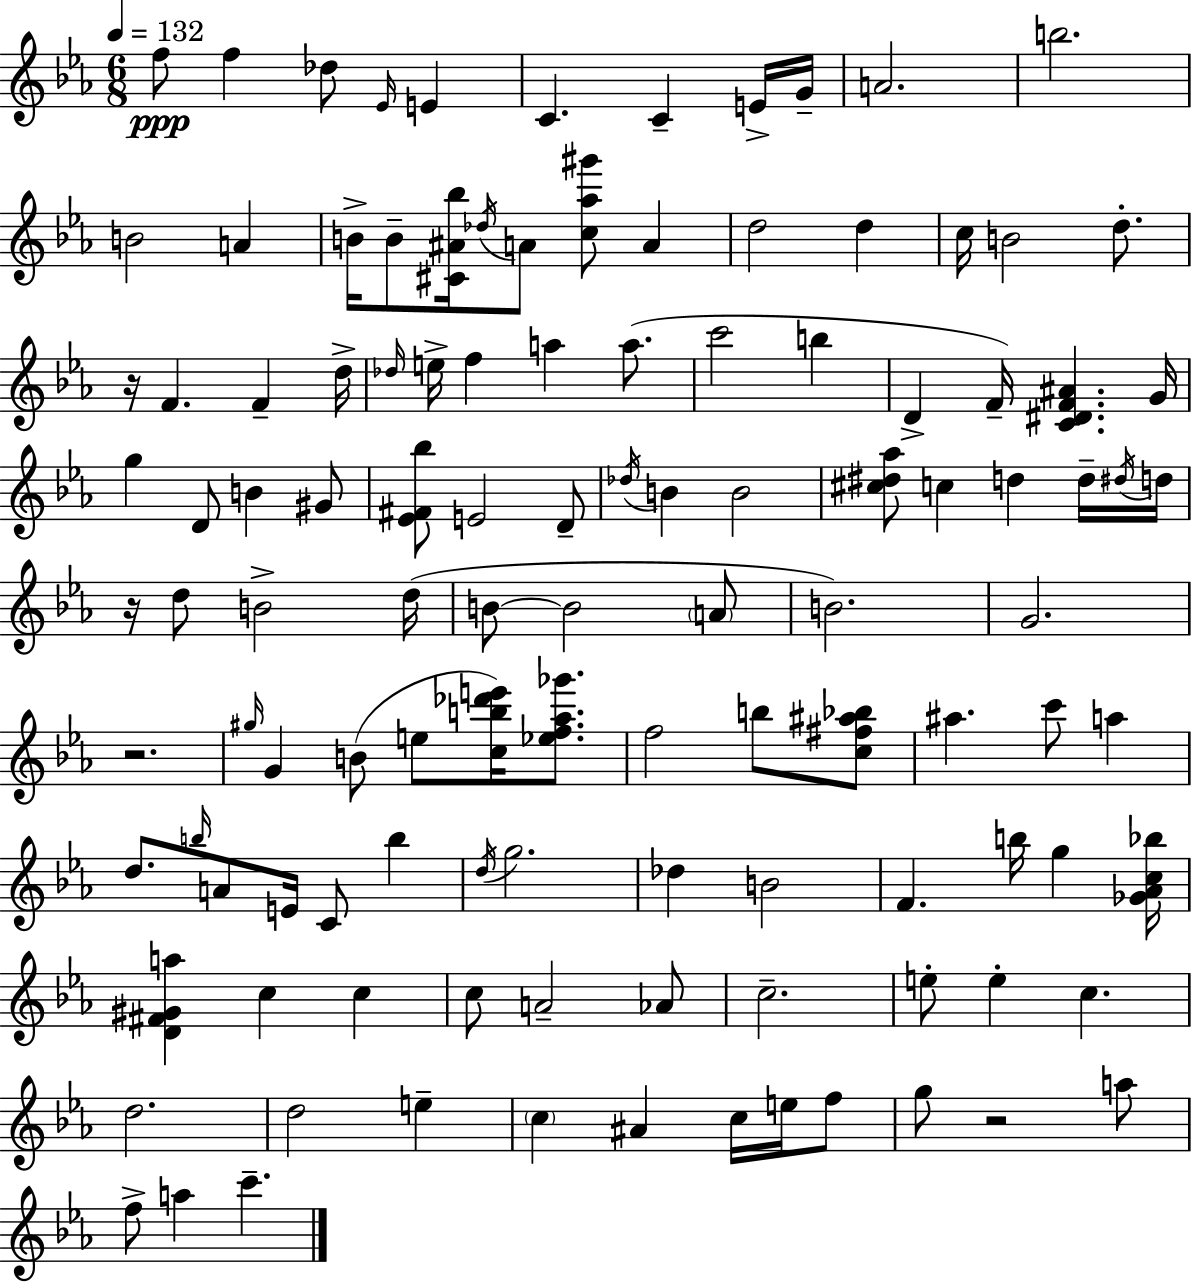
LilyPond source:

{
  \clef treble
  \numericTimeSignature
  \time 6/8
  \key ees \major
  \tempo 4 = 132
  f''8\ppp f''4 des''8 \grace { ees'16 } e'4 | c'4. c'4-- e'16-> g'16-- | a'2. | b''2. | \break b'2 a'4 | b'16-> b'8-- <cis' ais' bes''>16 \acciaccatura { des''16 } a'8 <c'' aes'' gis'''>8 a'4 | d''2 d''4 | c''16 b'2 d''8.-. | \break r16 f'4. f'4-- d''16-> | \grace { des''16 } e''16-> f''4 a''4 a''8.( | c'''2 b''4 | d'4-> f'16--) <c' dis' f' ais'>4. g'16 | \break g''4 d'8 b'4 gis'8 | <ees' fis' bes''>8 e'2 d'8-- | \acciaccatura { des''16 } b'4 b'2 | <cis'' dis'' aes''>8 c''4 d''4 d''16-- \acciaccatura { dis''16 } d''16 | \break r16 d''8 b'2-> d''16( | b'8~ b'2 \parenthesize a'8 | b'2.) | g'2. | \break r2. | \grace { gis''16 } g'4 b'8( e''8 <c'' b'' des''' e'''>16) <ees'' f'' aes'' ges'''>8. | f''2 b''8 <c'' fis'' ais'' bes''>8 | ais''4. c'''8 a''4 | \break d''8. \grace { b''16 } a'8 e'16 c'8 b''4 | \acciaccatura { d''16 } g''2. | des''4 b'2 | f'4. b''16 g''4 <ges' aes' c'' bes''>16 | \break <d' fis' gis' a''>4 c''4 c''4 | c''8 a'2-- aes'8 | c''2.-- | e''8-. e''4-. c''4. | \break d''2. | d''2 e''4-- | \parenthesize c''4 ais'4 c''16 e''16 f''8 | g''8 r2 a''8 | \break f''8-> a''4 c'''4.-- | \bar "|."
}